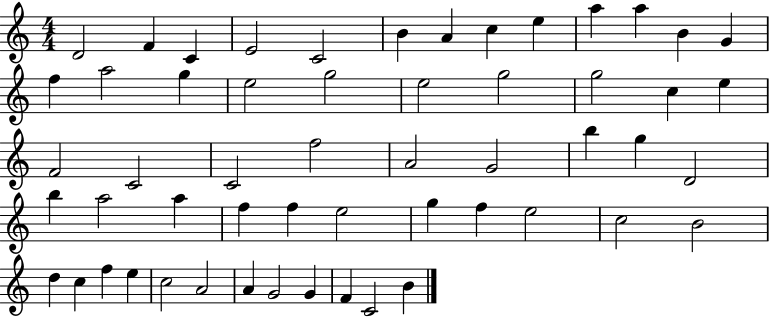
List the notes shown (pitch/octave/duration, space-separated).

D4/h F4/q C4/q E4/h C4/h B4/q A4/q C5/q E5/q A5/q A5/q B4/q G4/q F5/q A5/h G5/q E5/h G5/h E5/h G5/h G5/h C5/q E5/q F4/h C4/h C4/h F5/h A4/h G4/h B5/q G5/q D4/h B5/q A5/h A5/q F5/q F5/q E5/h G5/q F5/q E5/h C5/h B4/h D5/q C5/q F5/q E5/q C5/h A4/h A4/q G4/h G4/q F4/q C4/h B4/q